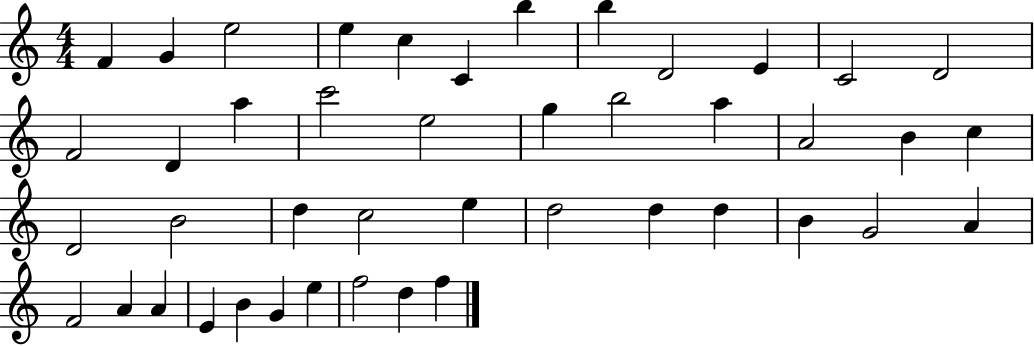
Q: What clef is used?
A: treble